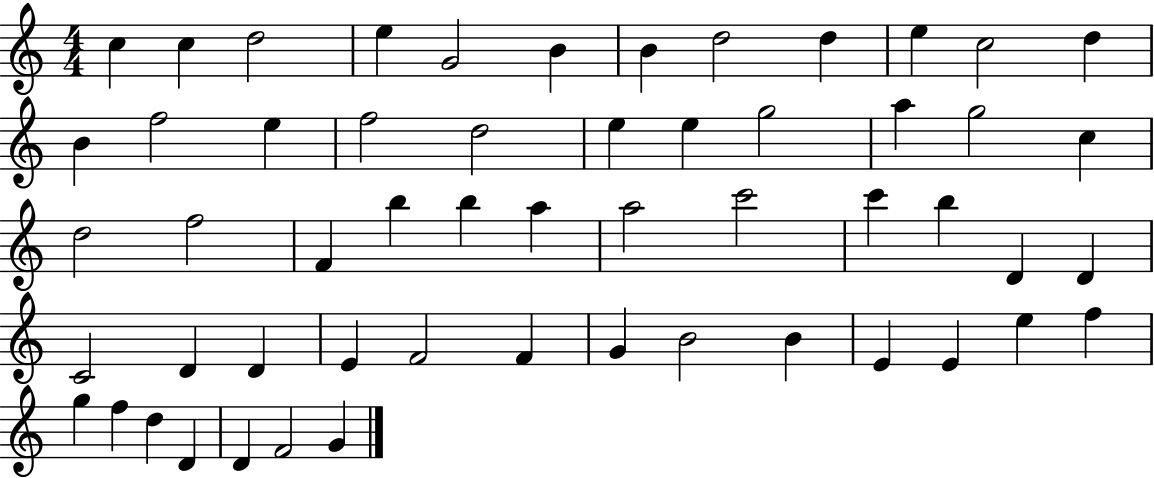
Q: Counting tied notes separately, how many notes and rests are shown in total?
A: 55